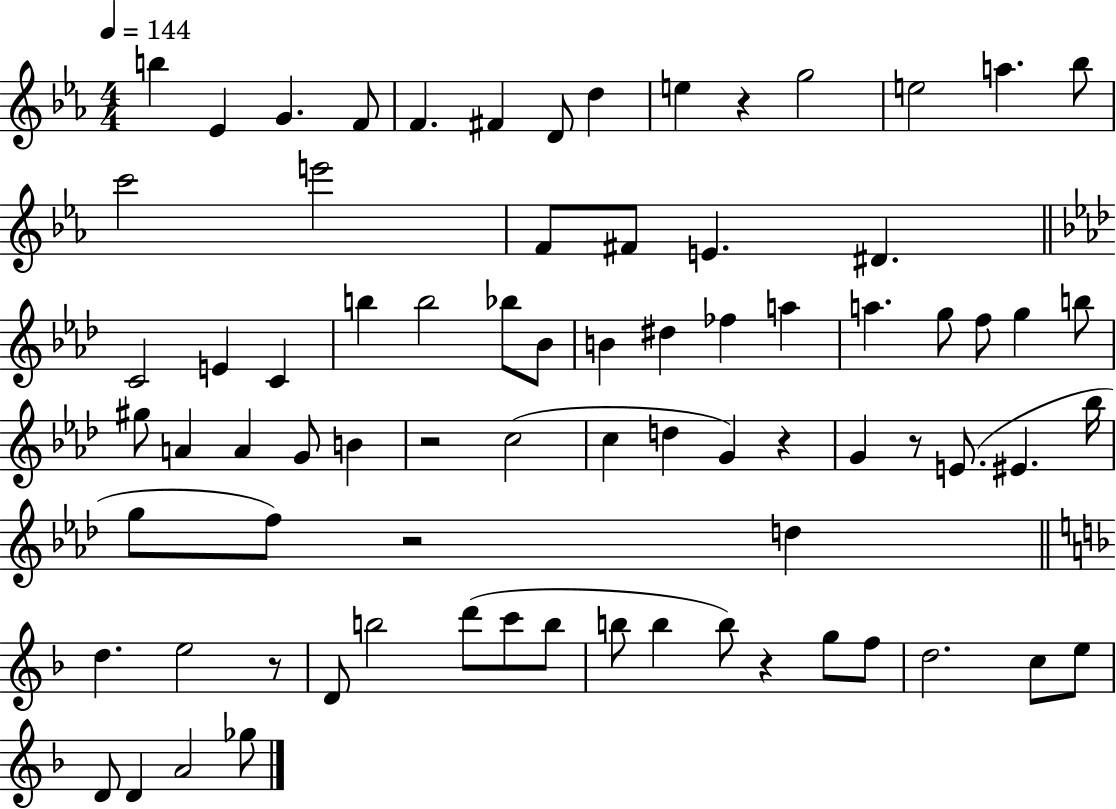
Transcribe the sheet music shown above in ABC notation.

X:1
T:
M:4/4
L:1/8
Q:1/4=144
K:Eb
=b2 E2 G3 F | F3 ^F2 D d2 | =e2 z2 g4 | =e4 =a3 b |
c'4 =e'4 | F ^F =E3 ^D3 ||
K:Fm
C4 =E2 C2 | =b2 =b4 _b _B | =B2 ^d2 _f2 =a2 | =a3 g f g2 =b |
^g =A2 =A2 =G =B2 | z4 (c4 | c2 =d2 G2) z2 | G2 z (=E3/2 ^E3 b/2 |
g f) z4 =d2 ||
K:Dm
d3 e4 z | D =b4 (d' c' =b | =b =b2 =b) z2 g f | d6 c e |
D D2 A4 _g |]